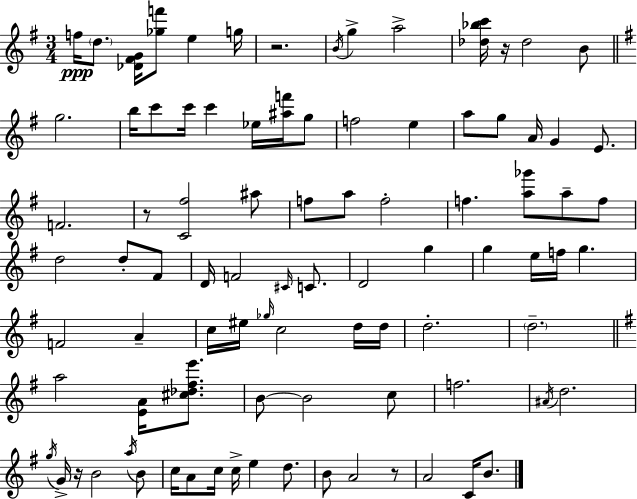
X:1
T:
M:3/4
L:1/8
K:Em
!ppp!=f/2 d3/2 [_D^FG]/2 [_g=f'] e2 =g/2 | z6 | {/B/2} !accent!g2 !accent!a4 | [_d_bc']/2 z/2 _d4 =B ||
K:G
g6 | b/2 c' c'/2 c'2 _e/2 [^a=f']/2 g | =f4 e2 | a g A/2 G2 E3/2 |
=F6 | z [Cf]4 ^a | =f a .=f4 | =f3 [a_g'] !tenuto!a =f |
d4 .d F | D/2 =F4 {^C/2} =C3/2 | D4 g2 | g2 e/2 =f/2 g3 |
=F4 !tenuto!A2 | c/2 ^e/2 {_g/2} c4 d/2 d/2 | .d6 | !tenuto!d6 ||
K:Em
a4 [EA]/2 [^c_dfe']3/2 | B- B4 c | =f6 | {/^A/2} d6 |
{/g/2} !accent!G/2 z/2 B4 {/a/2} B | c/2 A c/2 !accent!c/2 e2 d3/2 | B A4 z | A4 C/2 B3/2 |]